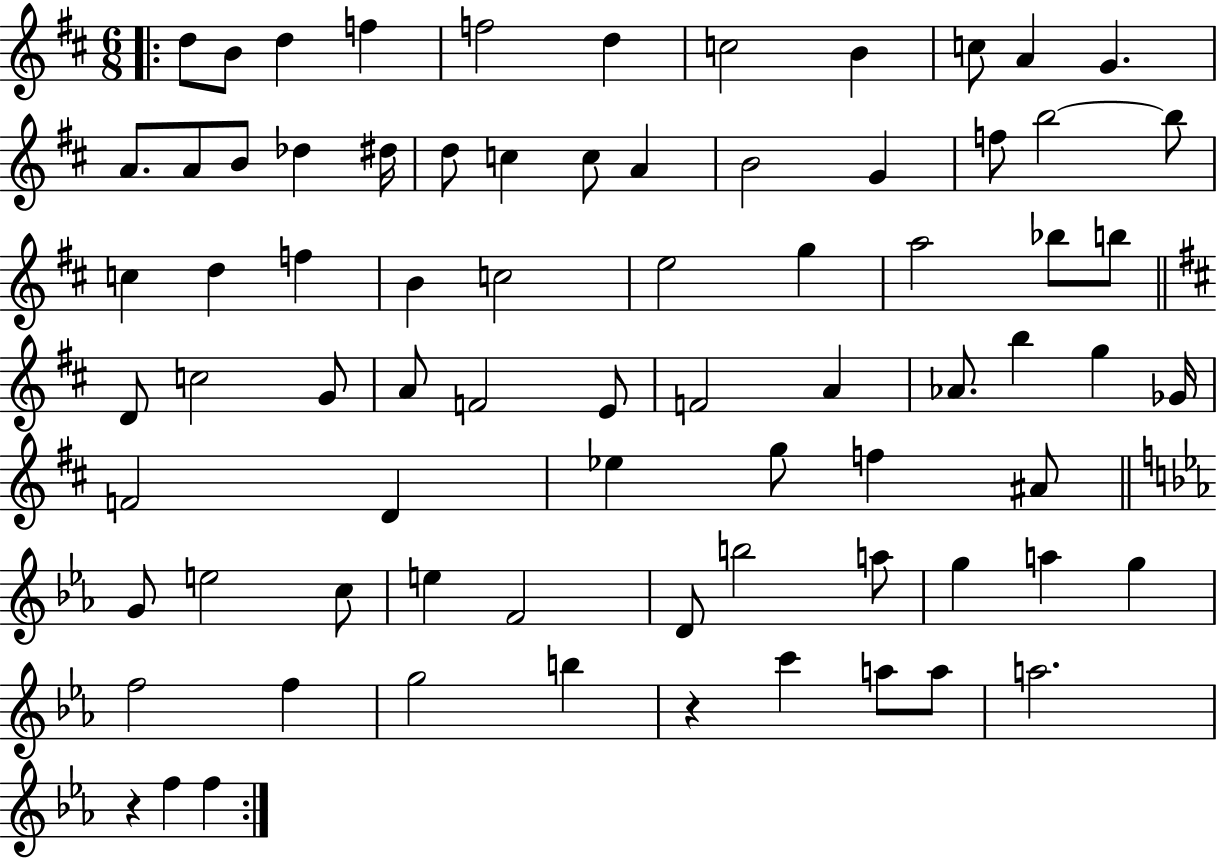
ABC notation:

X:1
T:
M:6/8
L:1/8
K:D
|: d B d2 =f2 | =f4 d2 | =c4 B2 | =c A2 G3 |
A3/2 A B _d2 ^d/2 | d =c2 =c A2 | B4 G2 | =f b4- b |
=c2 d2 =f2 | B2 =c4 | e4 g2 | a4 _b =b ||
K:Bm
D =c4 G | A =F4 E | =F4 A2 | _A3/2 b2 g2 _G/2 |
=F4 D2 | _e2 g =f2 ^A ||
K:Eb
G =e4 c | =e2 F4 | D =b4 =a | g2 =a2 g2 |
f4 f2 | g4 =b2 | z2 c'2 =a =a | =a6 |
z2 f2 f2 :|